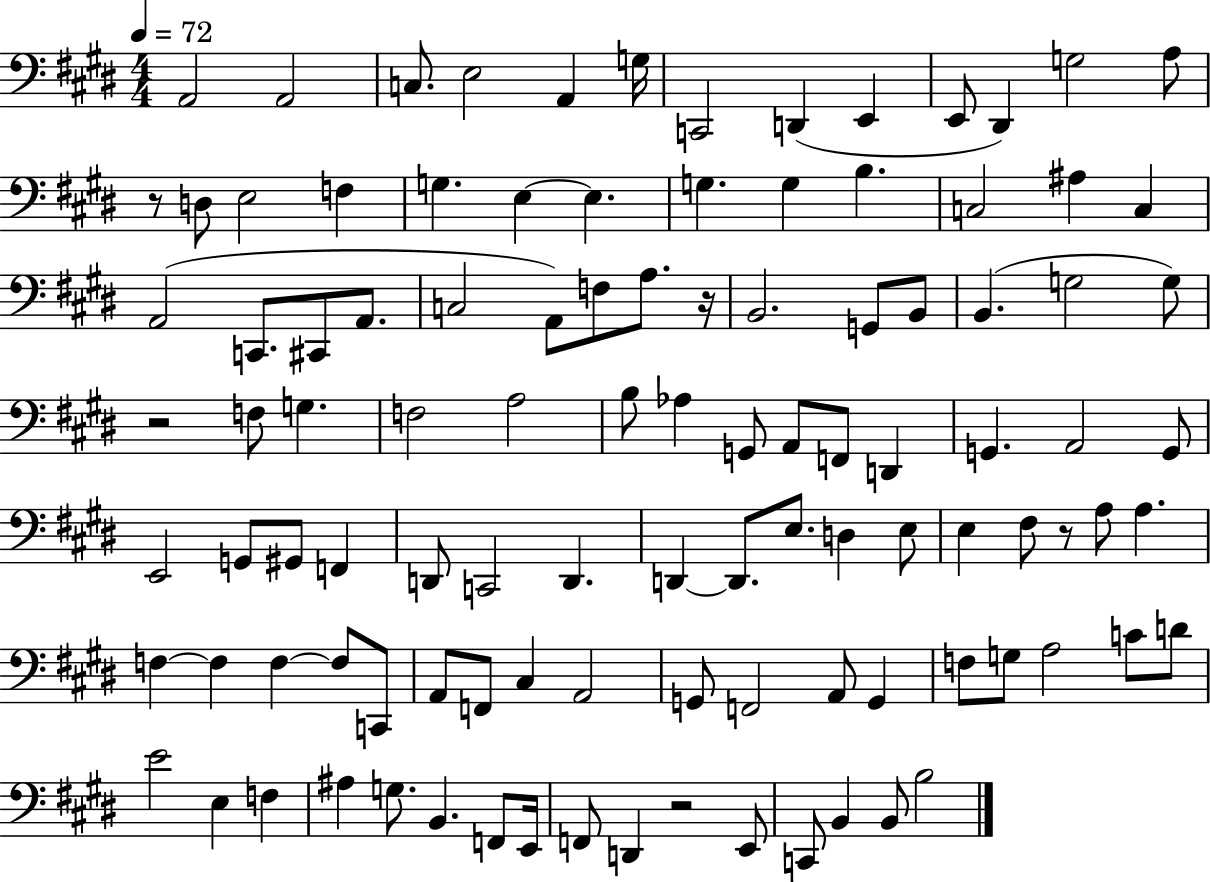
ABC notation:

X:1
T:
M:4/4
L:1/8
Q:1/4=72
K:E clef=bass
A,,4 A,,4 | =C,3/2 E,4 A,,2 =G,/2 | =C,,4 (=D,,2 E,,2 | E,, D,,2) =G,4 A, |
z =D, E,4 =F,2 | =G,3 E,2- E,3 | =G,3 =G,2 B,3 | =C,4 ^A,2 =C,2 |
(A,,4 =C,,3/2 ^C,, A,,3/2 | =C,4 A,,) =F, A,3/2 z/2 | B,,6 =G,, B,, | (B,,3 =G,4 =G,) |
z4 =F, =G,3 | =F,4 A,4 | B, _A,2 =G,, =A,, =F,, =D,,2 | =G,,3 A,,4 =G,, |
E,,4 =G,, ^G,, =F,,2 | =D,, =C,,4 =D,,3 | =D,,2- =D,,3/2 E,3/2 =D,2 E, | E,2 F, z A, A,3 |
=F,2- =F,2 =F,2- =F, =C,, | A,, =F,, C,2 A,,4 | =G,, =F,,4 A,, =G,,2 | =F, =G, A,4 =C =D |
E4 E,2 =F,2 | ^A,2 =G,3/2 B,,3 =F,, E,,/2 | =F,, =D,,2 z4 E,, | =C,, B,,2 B,, B,4 |]